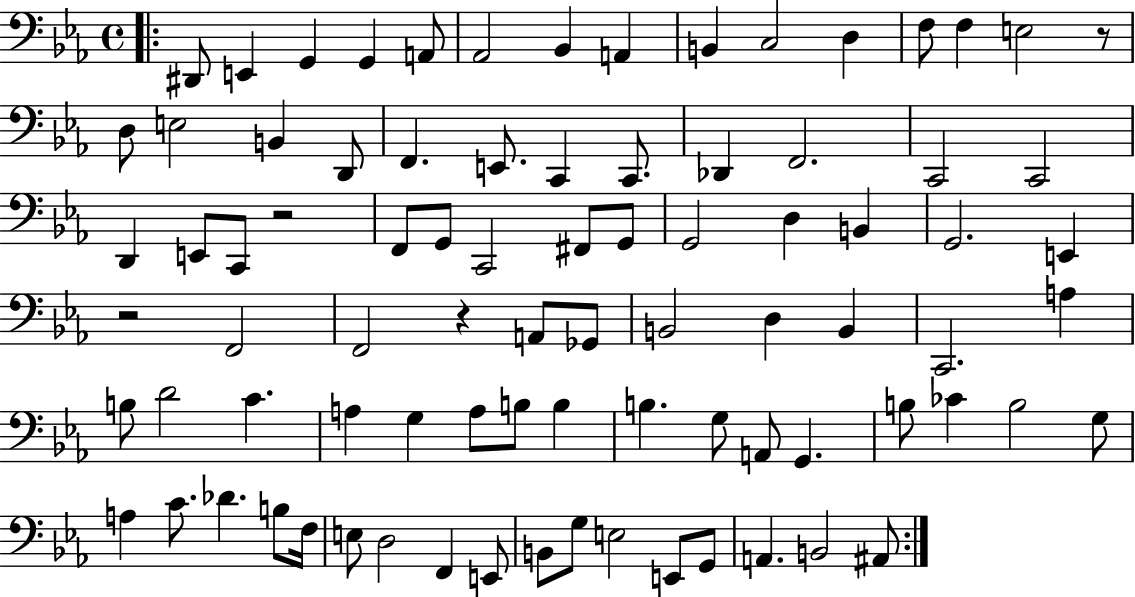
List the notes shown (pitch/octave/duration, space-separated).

D#2/e E2/q G2/q G2/q A2/e Ab2/h Bb2/q A2/q B2/q C3/h D3/q F3/e F3/q E3/h R/e D3/e E3/h B2/q D2/e F2/q. E2/e. C2/q C2/e. Db2/q F2/h. C2/h C2/h D2/q E2/e C2/e R/h F2/e G2/e C2/h F#2/e G2/e G2/h D3/q B2/q G2/h. E2/q R/h F2/h F2/h R/q A2/e Gb2/e B2/h D3/q B2/q C2/h. A3/q B3/e D4/h C4/q. A3/q G3/q A3/e B3/e B3/q B3/q. G3/e A2/e G2/q. B3/e Cb4/q B3/h G3/e A3/q C4/e. Db4/q. B3/e F3/s E3/e D3/h F2/q E2/e B2/e G3/e E3/h E2/e G2/e A2/q. B2/h A#2/e